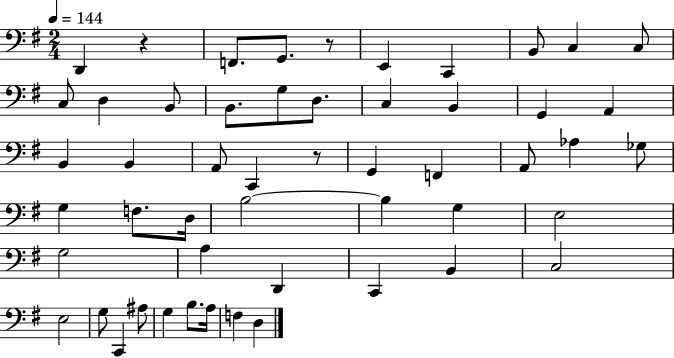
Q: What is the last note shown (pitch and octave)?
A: D3